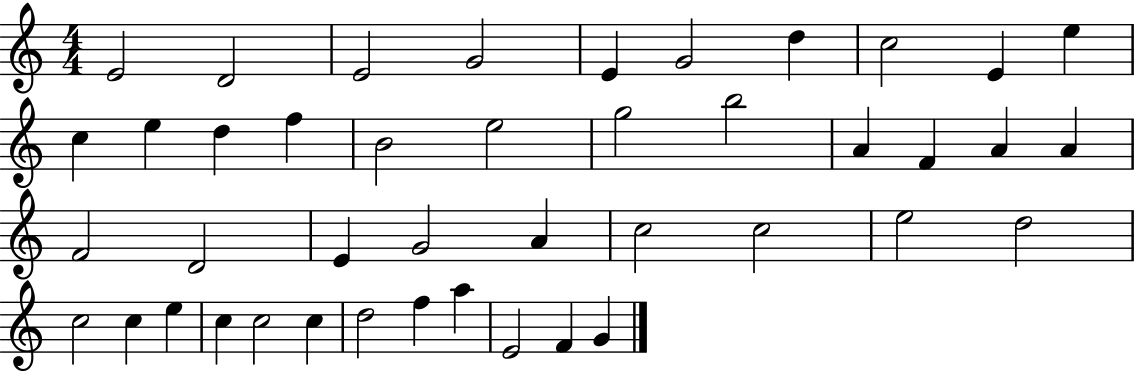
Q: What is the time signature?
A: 4/4